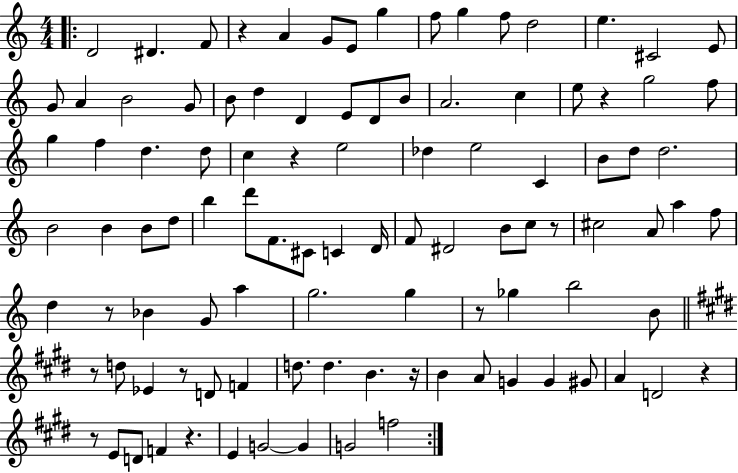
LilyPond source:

{
  \clef treble
  \numericTimeSignature
  \time 4/4
  \key c \major
  \repeat volta 2 { \bar ".|:" d'2 dis'4. f'8 | r4 a'4 g'8 e'8 g''4 | f''8 g''4 f''8 d''2 | e''4. cis'2 e'8 | \break g'8 a'4 b'2 g'8 | b'8 d''4 d'4 e'8 d'8 b'8 | a'2. c''4 | e''8 r4 g''2 f''8 | \break g''4 f''4 d''4. d''8 | c''4 r4 e''2 | des''4 e''2 c'4 | b'8 d''8 d''2. | \break b'2 b'4 b'8 d''8 | b''4 d'''8 f'8. cis'8 c'4 d'16 | f'8 dis'2 b'8 c''8 r8 | cis''2 a'8 a''4 f''8 | \break d''4 r8 bes'4 g'8 a''4 | g''2. g''4 | r8 ges''4 b''2 b'8 | \bar "||" \break \key e \major r8 d''8 ees'4 r8 d'8 f'4 | d''8. d''4. b'4. r16 | b'4 a'8 g'4 g'4 gis'8 | a'4 d'2 r4 | \break r8 e'8 d'8 f'4 r4. | e'4 g'2~ g'4 | g'2 f''2 | }
}